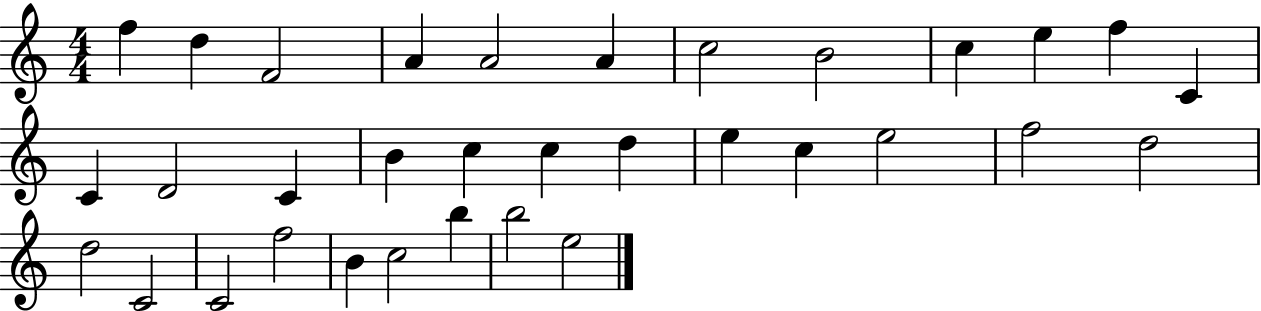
F5/q D5/q F4/h A4/q A4/h A4/q C5/h B4/h C5/q E5/q F5/q C4/q C4/q D4/h C4/q B4/q C5/q C5/q D5/q E5/q C5/q E5/h F5/h D5/h D5/h C4/h C4/h F5/h B4/q C5/h B5/q B5/h E5/h